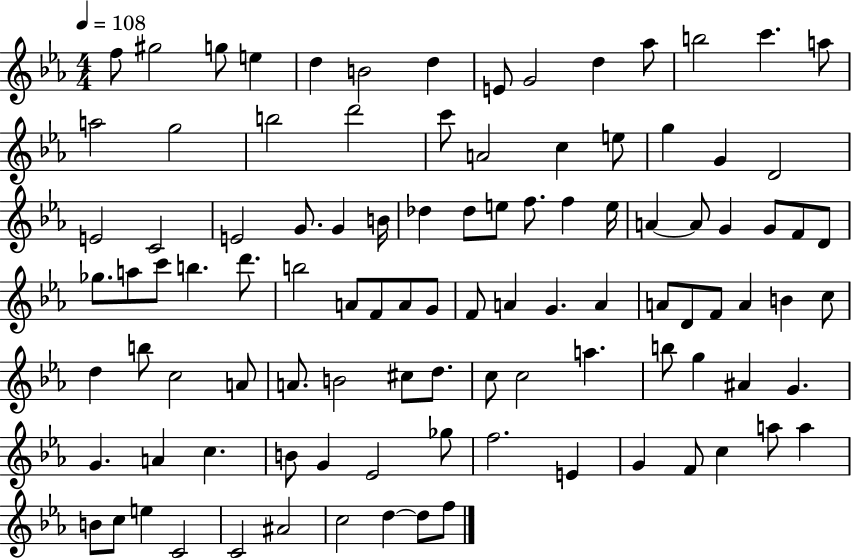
{
  \clef treble
  \numericTimeSignature
  \time 4/4
  \key ees \major
  \tempo 4 = 108
  f''8 gis''2 g''8 e''4 | d''4 b'2 d''4 | e'8 g'2 d''4 aes''8 | b''2 c'''4. a''8 | \break a''2 g''2 | b''2 d'''2 | c'''8 a'2 c''4 e''8 | g''4 g'4 d'2 | \break e'2 c'2 | e'2 g'8. g'4 b'16 | des''4 des''8 e''8 f''8. f''4 e''16 | a'4~ a'8 g'4 g'8 f'8 d'8 | \break ges''8. a''8 c'''8 b''4. d'''8. | b''2 a'8 f'8 a'8 g'8 | f'8 a'4 g'4. a'4 | a'8 d'8 f'8 a'4 b'4 c''8 | \break d''4 b''8 c''2 a'8 | a'8. b'2 cis''8 d''8. | c''8 c''2 a''4. | b''8 g''4 ais'4 g'4. | \break g'4. a'4 c''4. | b'8 g'4 ees'2 ges''8 | f''2. e'4 | g'4 f'8 c''4 a''8 a''4 | \break b'8 c''8 e''4 c'2 | c'2 ais'2 | c''2 d''4~ d''8 f''8 | \bar "|."
}